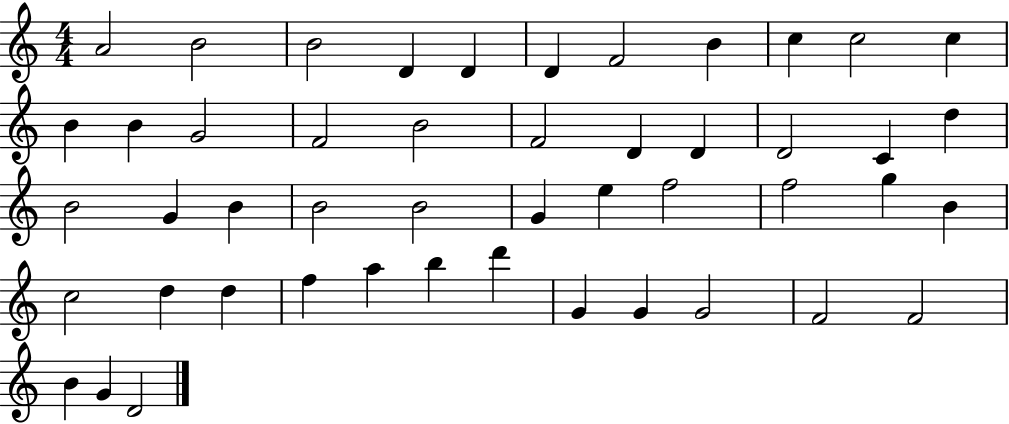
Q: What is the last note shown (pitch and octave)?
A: D4